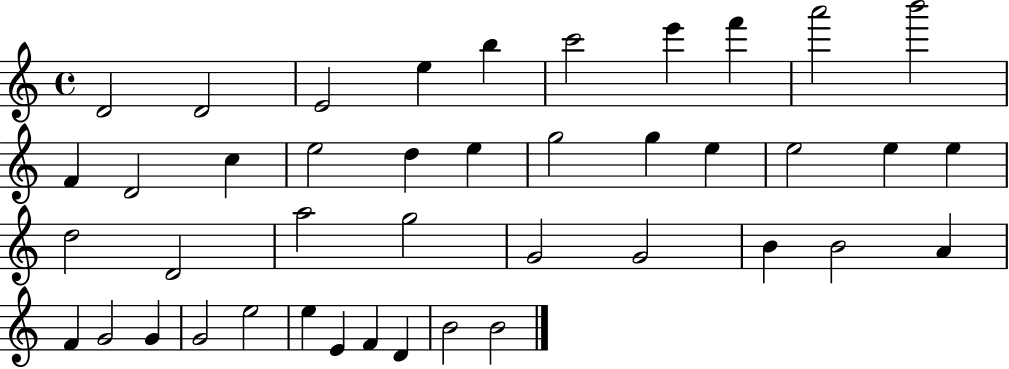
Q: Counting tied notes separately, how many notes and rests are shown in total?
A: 42